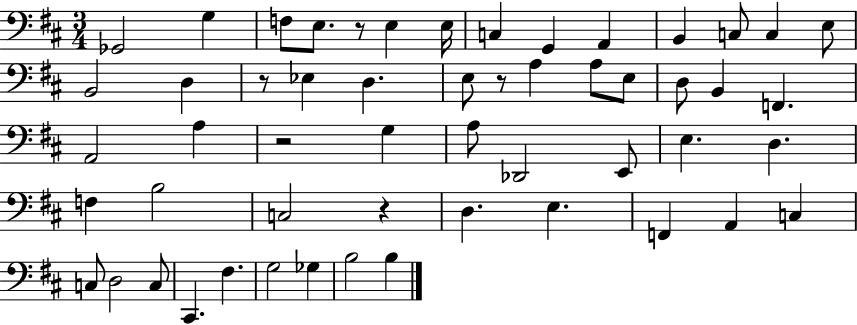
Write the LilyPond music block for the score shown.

{
  \clef bass
  \numericTimeSignature
  \time 3/4
  \key d \major
  ges,2 g4 | f8 e8. r8 e4 e16 | c4 g,4 a,4 | b,4 c8 c4 e8 | \break b,2 d4 | r8 ees4 d4. | e8 r8 a4 a8 e8 | d8 b,4 f,4. | \break a,2 a4 | r2 g4 | a8 des,2 e,8 | e4. d4. | \break f4 b2 | c2 r4 | d4. e4. | f,4 a,4 c4 | \break c8 d2 c8 | cis,4. fis4. | g2 ges4 | b2 b4 | \break \bar "|."
}